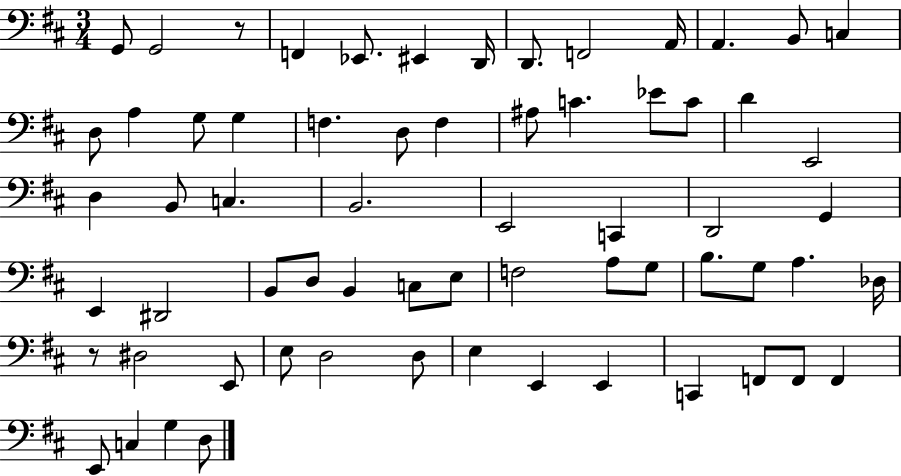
X:1
T:
M:3/4
L:1/8
K:D clef=bass
G,, G,,4 z | =F,,2 _E,,3/2 ^E,,2 D,,/2 | D,,3/2 =F,,4 A,,/2 | A,,3 B,, =C,2 |
D, A,2 G, G,2 | =F,3 D, =F,2 | ^A, =C3 _E =C | D2 E,,4 |
D,2 B,, =C,3 | B,,6 | E,,4 =C,,2 | D,,4 G,,2 |
E,,2 ^D,,4 | B,, D, B,,2 =C, E, | =F,4 A, G, | B,3/2 G, A,3 _D,/2 |
z ^D,4 E,, | E, D,4 D, | E,2 E,,2 E,,2 | =C,,2 =F,, =F,, =F,,2 |
E,, =C,2 G,2 D, |]